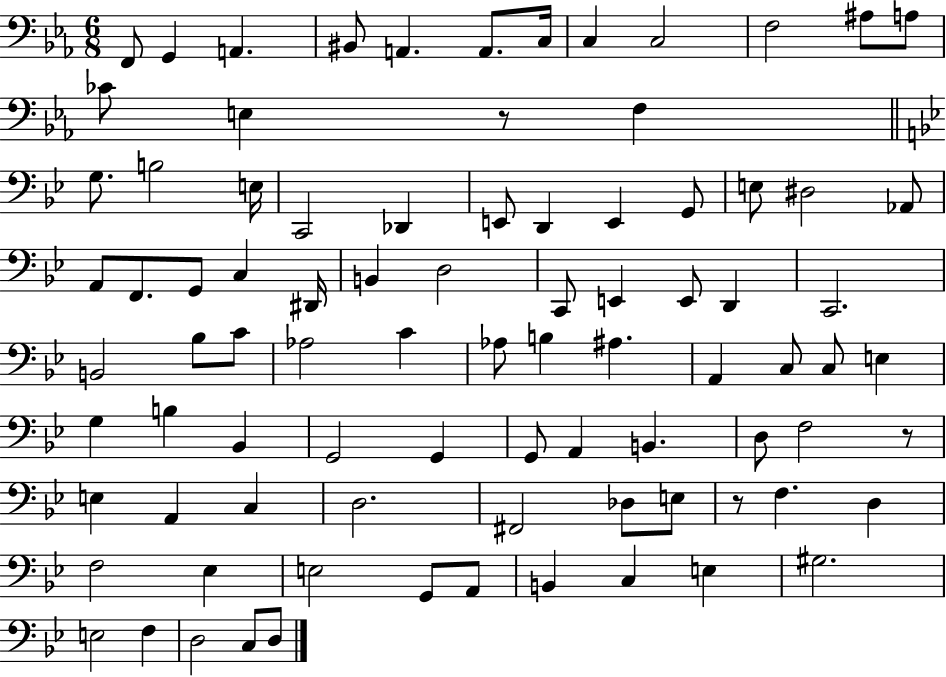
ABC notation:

X:1
T:
M:6/8
L:1/8
K:Eb clef=bass
F,, G,,2 =A,,3 | ^B,, =A,,3 =A,,3/2 C,/2 | C,2 C,4 | F,4 ^A, =A, |
_C =E,2 z F,2 ||
K:Bb clef=bass
G,3/2 =B,4 =E,/2 | C,,4 _D,,2 | =E,, D,,2 =E,,2 G,, | =E, ^D,4 _A,, |
A,, F,,3/2 G,, C,2 ^D,,/2 | =B,,2 D,4 | C,, =E,,2 =E,, D,,2 | C,,6 |
=B,,4 _B, C | _A,4 C2 | _A, =B,2 ^A,3 | A,,2 C, C, =E,2 |
G,2 =B,2 _B,,2 | G,,4 G,,2 | G,, A,,2 =B,,3 | D, F,4 z |
=E,2 A,,2 C,2 | D,6 | ^F,,4 _D, =E, | z F,3 D,2 |
F,4 E,2 | =E,4 G,, A,, | =B,,2 C,2 =E,2 | ^G,6 |
=E,4 F,2 | D,4 C, D, |]